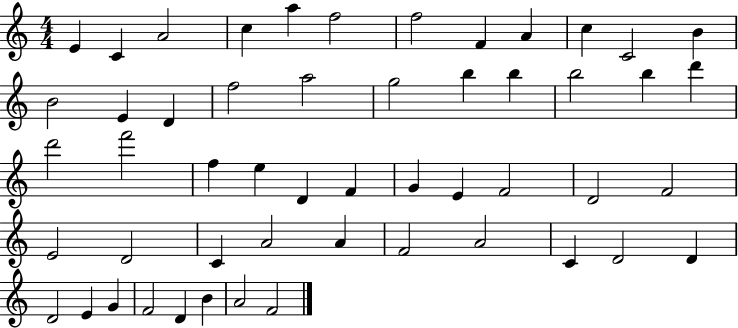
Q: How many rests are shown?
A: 0